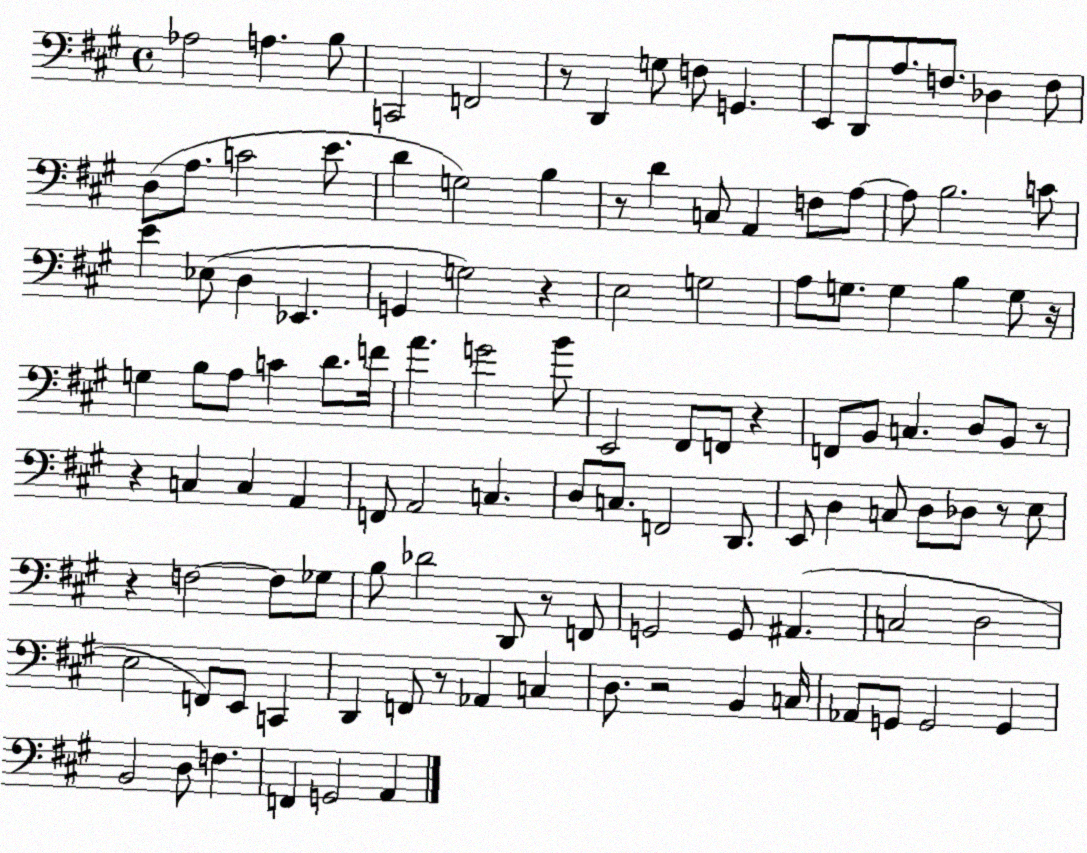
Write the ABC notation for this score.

X:1
T:
M:C
L:1/8
K:A clef=bass
_A,4 =A,3 B, | =C,,4 =F,,4 | z D,,2 =G, =F, =G,,3 | E,, D,, A,3/2 =F,3/2 _D,2 =F, |
(D, A,3/2 =C4 E3/2 | D2 =G,4) B,2 | z D2 =C, A,,2 =F, A,- | A, B,6 =C |
E2 (_E, D,2 _E,,3 | =G,,2 =G,4) z2 | E,4 =G,4 | A, =G,3/2 =G,2 B,2 =G, z/2 |
=G,2 B, A, =C2 D3/2 =F/2 | A3 =G4 B | E,,4 F,, =F,, z2 | =F,, B,, =C,3 D, B,, z |
z2 =C,2 =C,2 A,,2 | =F,, A,,4 =C,3 | D, =C,3/2 =F,,4 D,,3/2 | E,, D,2 =C, D, _D, z E, |
z2 =F,4- =F, _G, | B, _D4 =D,, z =F,, | =G,,4 =G,, (^A,,3 | =C,4 D,4 |
E,4 =F,,) E,, =C,,2 | D,,2 =F,, z _A,,2 =C,2 | D,3/2 z4 B,,2 =C,/2 | _A,, =G,, =G,,4 =G,,2 |
B,,4 D, =F,3 | =F,,2 =G,,4 A,,2 |]